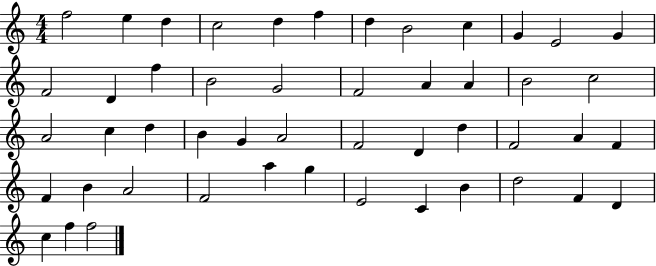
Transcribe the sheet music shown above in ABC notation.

X:1
T:
M:4/4
L:1/8
K:C
f4 e2 d2 | c4 d2 f2 | d2 B4 c2 | G2 E4 G2 |
F4 D2 f2 | B4 G4 | F4 A2 A2 | B4 c4 |
A4 c2 d2 | B2 G2 A4 | F4 D2 d2 | F4 A2 F2 |
F2 B2 A4 | F4 a2 g2 | E4 C2 B2 | d4 F2 D2 |
c2 f2 f4 |]